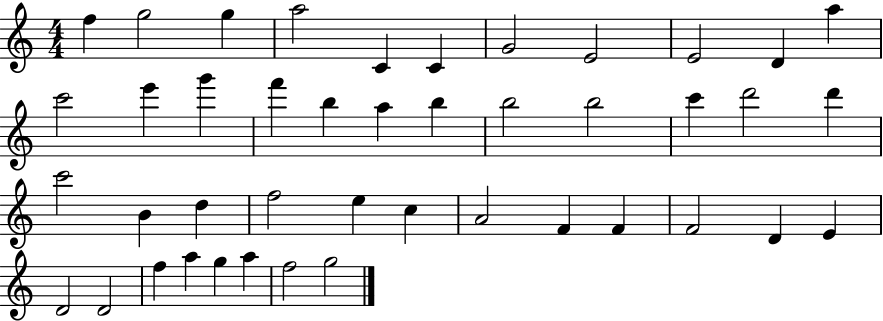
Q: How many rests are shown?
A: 0